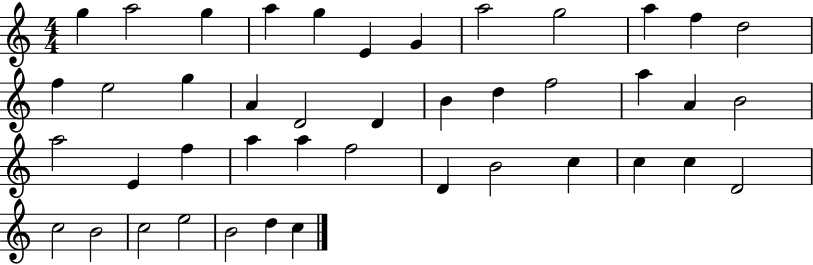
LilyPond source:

{
  \clef treble
  \numericTimeSignature
  \time 4/4
  \key c \major
  g''4 a''2 g''4 | a''4 g''4 e'4 g'4 | a''2 g''2 | a''4 f''4 d''2 | \break f''4 e''2 g''4 | a'4 d'2 d'4 | b'4 d''4 f''2 | a''4 a'4 b'2 | \break a''2 e'4 f''4 | a''4 a''4 f''2 | d'4 b'2 c''4 | c''4 c''4 d'2 | \break c''2 b'2 | c''2 e''2 | b'2 d''4 c''4 | \bar "|."
}